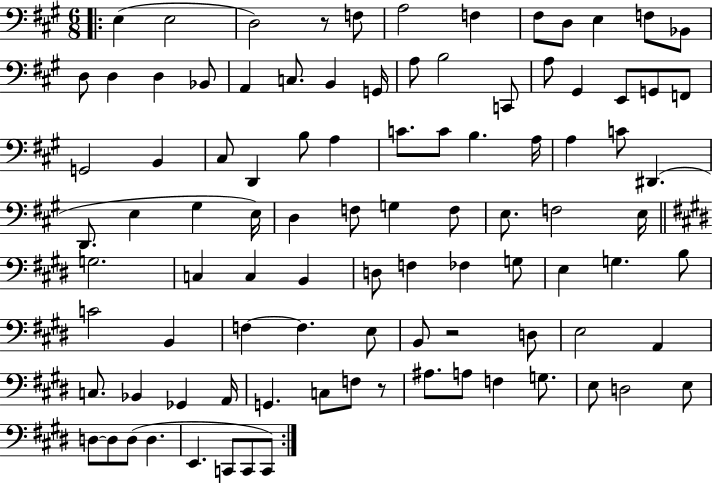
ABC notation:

X:1
T:
M:6/8
L:1/8
K:A clef=bass
|: (E,2 E,4 | D,4) z =F, | A,4 =F,2 | F, D, E,2 =F, _B,, |
D, D,2 D,2 _B,, | A,,2 =C,3/2 B,,2 =G,,/2 | A, B,4 =C,, | A, G,,2 E,, =G,, =F,, |
=G,,4 B,,2 | C, D,,2 B, A,2 | =C3/2 =C B,3 A,/2 | A,2 =C (^D,,3 |
D,,3/2 E,2 G,2 E,/2) | D,2 =F, =G,2 =F, | E,3/2 =F,4 E,/2 ||
K:E clef=bass
=G,6 | =C,2 =C,2 B,,2 | =D, =F,2 _F,2 =G, | E,2 =G,3 B, |
=C4 B,,2 | =F,2- =F,3 E, | B,, z4 =D, | E,4 A,,2 |
=C,3/2 _B,,2 _G,,2 A,,/2 | =G,,3 =C, =F, z | ^A,3/2 =A, =F,2 =G,3/2 | E, =D,4 E, |
=D,- =D, (=D, =D,3 | E,,3 =C,, =C,, =C,,) :|